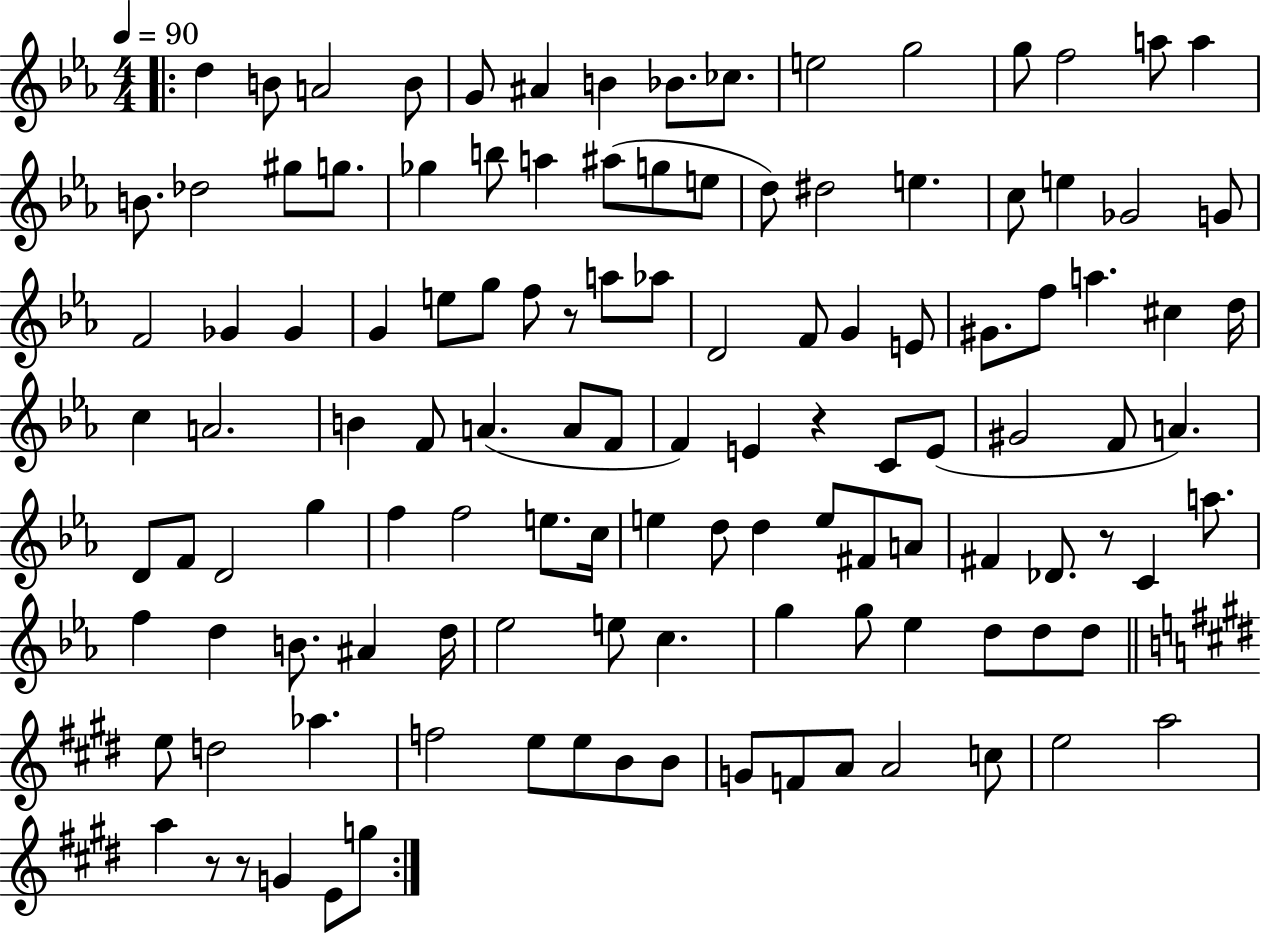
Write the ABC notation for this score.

X:1
T:
M:4/4
L:1/8
Q:1/4=90
K:Eb
|: d2 =B =A4 =B | G ^A2 =B2 _B3/2 _c3/2 | =e4 g4 | g f4 =a =a2 |
=B3/2 _d4 ^g =g3/2 | _g2 =b =a2 (^a =g =e | d) ^d4 =e3 | c =e2 _G4 =G |
F4 _G2 _G2 | G2 =e g f z =a _a | D4 F G2 =E | ^G3/2 f =a3 ^c2 d/2 |
c2 =A6 | =B2 F (=A3 =A F | F2) =E2 z2 C (=E | ^G4 F =A3) |
D F D4 g2 | f2 f4 =e3/2 c/2 | =e2 d d2 =e ^F =A | ^F2 _D3/2 z C2 =a3/2 |
f2 d2 =B3/2 ^A2 d/2 | e4 =e c3 | g2 g e2 d d d ||
K:E
e =d4 _a3 | =f4 e e B B | =G =F A A4 =c | e4 a4 |
a2 z z =G2 E =g :|